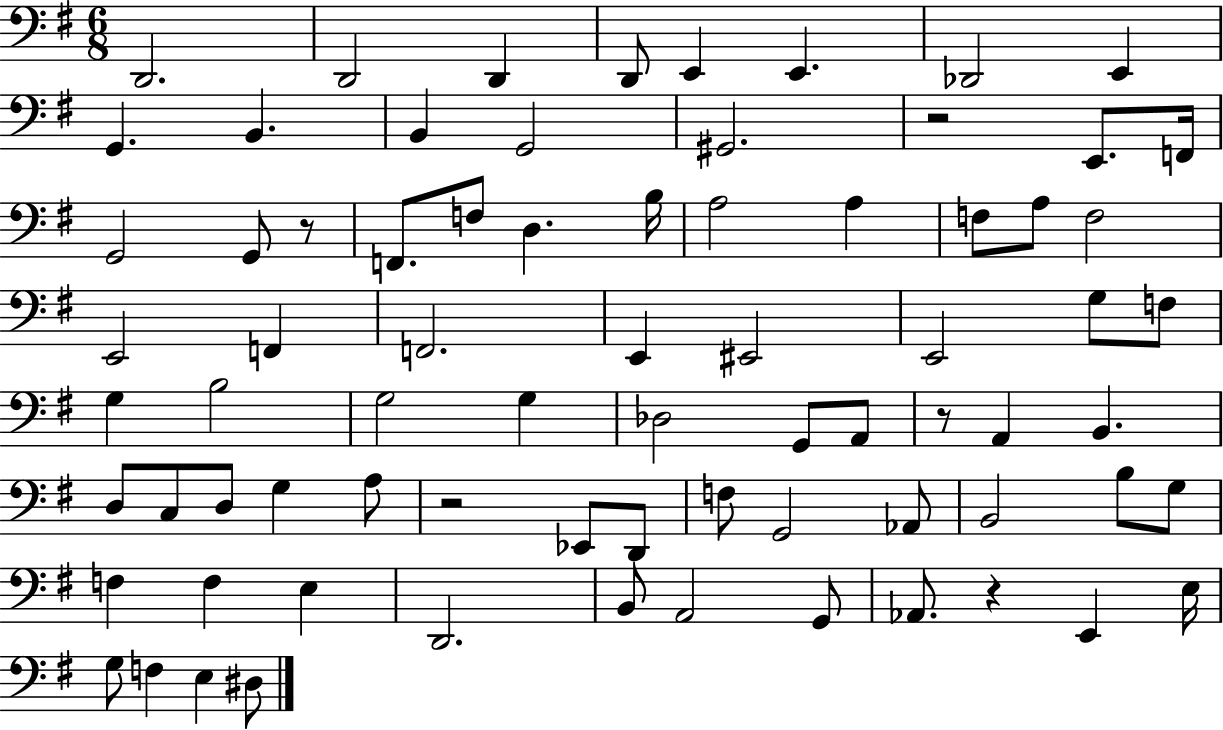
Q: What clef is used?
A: bass